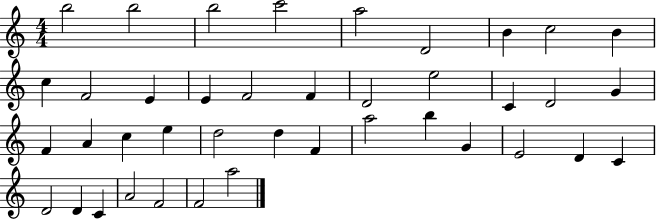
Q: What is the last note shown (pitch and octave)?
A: A5